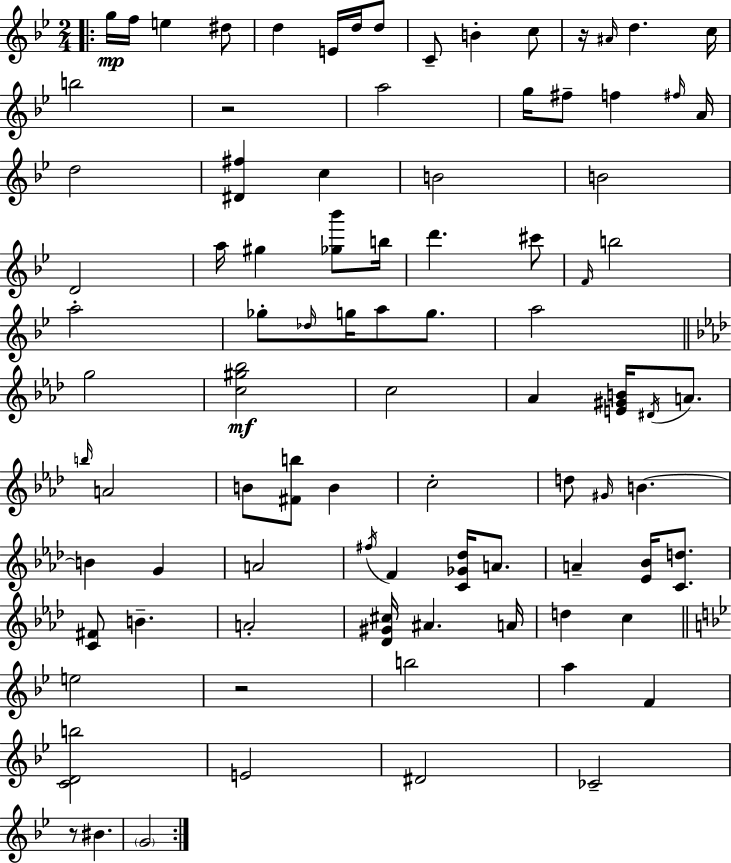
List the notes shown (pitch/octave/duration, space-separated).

G5/s F5/s E5/q D#5/e D5/q E4/s D5/s D5/e C4/e B4/q C5/e R/s {A#4/s} D5/q. C5/s B5/h R/h A5/h G5/s F#5/e F5/q {F#5/s} A4/s D5/h [D#4,F#5]/q C5/q B4/h B4/h D4/h A5/s G#5/q [Gb5,Bb6]/e B5/s D6/q. C#6/e {F4/s} B5/h A5/h Gb5/e {Db5/s} G5/s A5/e G5/e. A5/h G5/h [C5,G#5,Bb5]/h C5/h Ab4/q [E4,G#4,B4]/s {D#4/s} A4/e. {B5/s} A4/h B4/e [F#4,B5]/e B4/q C5/h D5/e {G#4/s} B4/q. B4/q G4/q A4/h {F#5/s} F4/q [C4,Gb4,Db5]/s A4/e. A4/q [Eb4,Bb4]/s [C4,D5]/e. [C4,F#4]/e B4/q. A4/h [Db4,G#4,C#5]/s A#4/q. A4/s D5/q C5/q E5/h R/h B5/h A5/q F4/q [C4,D4,B5]/h E4/h D#4/h Cb4/h R/e B#4/q. G4/h